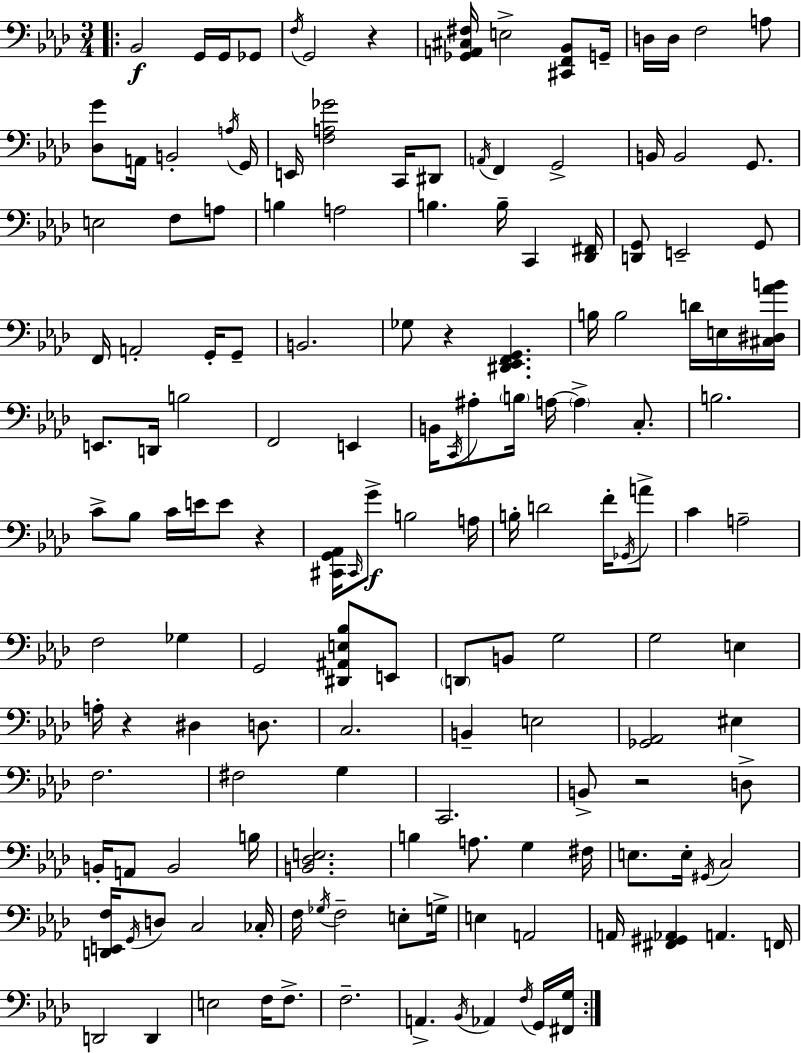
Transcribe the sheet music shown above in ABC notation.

X:1
T:
M:3/4
L:1/8
K:Ab clef=bass
|: !f!B,,4 G,,/2 G,,/2 _G,, | {/F,/2} G,,4 z2 | [_G,,=A,,^C,^F,]/2 !accent!=E,4 [^C,,=F,,B,,] !tenuto!=G,,/2 | =D,/2 =D,/2 F,4 =A, |
[D,G] =A,,/2 .=B,,4 {/=A,/2} G,,/2 | =E,,/2 [F,=A,_G]4 C,,/2 ^D,, | {/=A,,/2} F,,2 !accent!G,,4 | =B,,/2 =B,,4 G,,3/2 |
=E,4 F, =A, | =B,2 =A,4 | =B,3 !tenuto!=B,/2 C,,2 [D,,^F,,]/2 | [=D,,G,,] !tenuto!=E,,4 G,, |
F,,/2 .=A,,4 .G,,/2 !tenuto!G,, | =B,,6 | _G, z2 [^D,,E,,F,,=G,,]3 | =B,/2 =B,4 =D/2 =E,/2 [^C,^D,A=B]/2 |
=E,,3/2 =D,,/2 =B,4 | F,,4 =E,,2 | =B,,/2 {/C,,/2} .^A, =B,/2 =A,/2- !accent!=A,2 .C,3/2 | =B,6 |
!accent!C B, C/2 =E/2 =E z2 | [^C,,G,,A,,]/2 {^C,,/2} !f!!accent!G =B,4 =A,/2 | .=B,/2 =D4 .F/2 {/_G,,/2} !accent!=A | C2 !tenuto!=A,4 |
F,4 _G,2 | G,,4 [^D,,^A,,=E,B,] =E,, | =D,, =B,, G,4 | G,4 =E,2 |
.=A,/2 z2 ^D,2 =D,3/2 | C,6 | !tenuto!=B,,2 =E,4 | [_G,,A,,]4 ^E,2 |
F,6 | ^F,4 G,2 | C,,6 | !accent!=B,, z4 !accent!=D, |
.=B,,/2 =A,, =B,,4 =B,/2 | [=B,,D,=E,]6 | =B,2 =A,3/2 G,2 ^F,/2 | =E,3/2 .=E,/2 {/^G,,/2} C,4 |
[=D,,=E,,F,]/2 {/G,,/2} =D, C,4 ._C,/2 | F,/2 {/_G,/2} !tenuto!F,4 .=E, !accent!=G,/2 | =E,2 =A,,4 | =A,,/2 [^F,,^G,,_A,,]2 =A,,3 =F,,/2 |
=D,,4 =D,,2 | =E,4 F,/2 !accent!F,3/2 | !tenuto!F,6 | !accent!=A,,3 {/B,,/2} _A,,2 {/F,/2} G,,/2 [^F,,G,]/2 :|